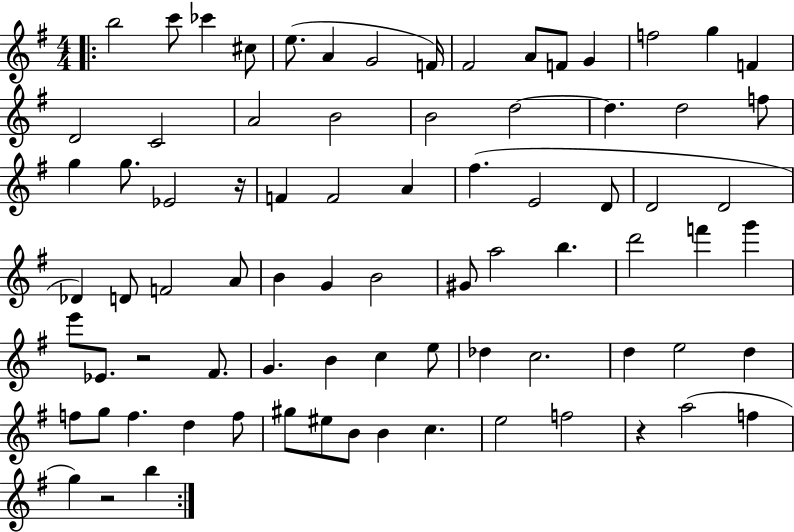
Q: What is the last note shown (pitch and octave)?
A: B5